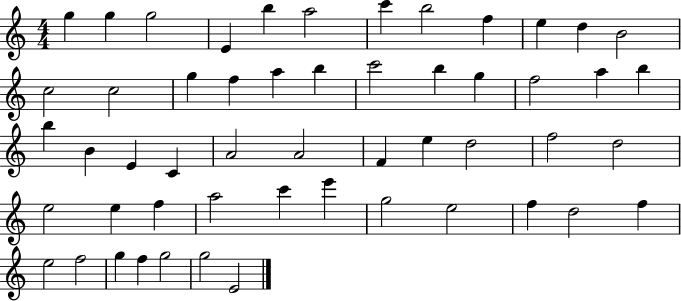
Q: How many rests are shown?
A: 0